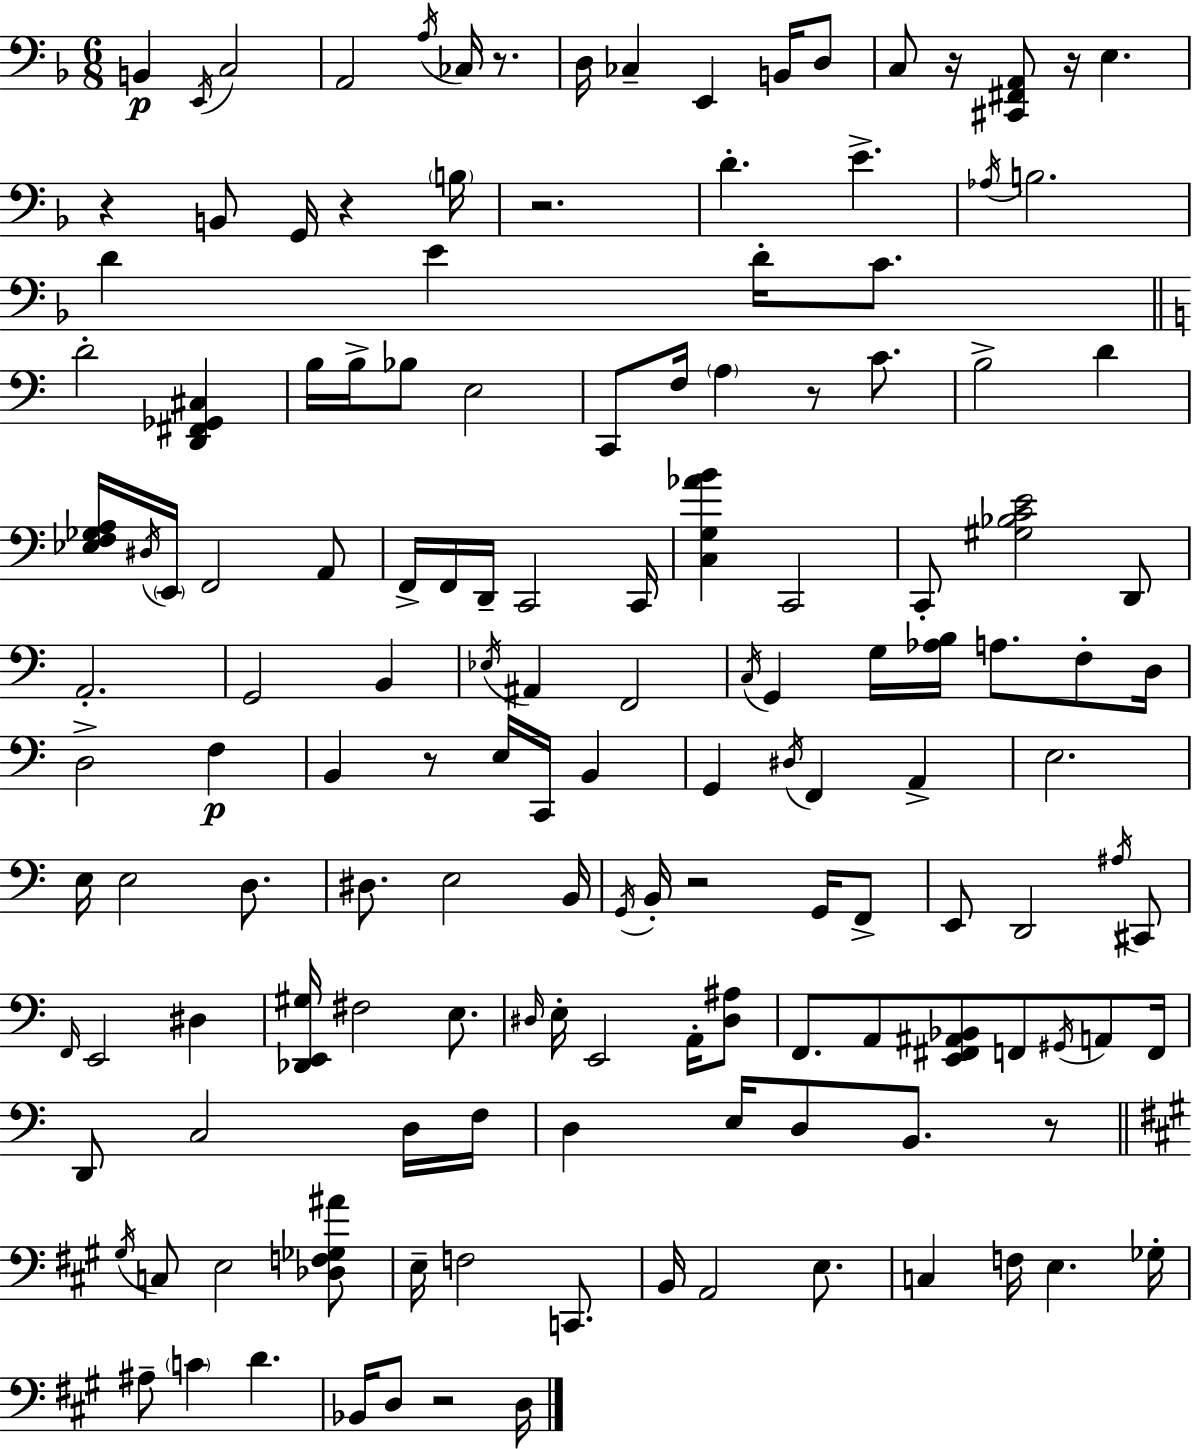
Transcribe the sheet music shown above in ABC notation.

X:1
T:
M:6/8
L:1/8
K:F clef=bass
!p!=B,,2 {/E,,/2} C,4 | A,,4 {/A,/2} _C,/2 z3/2 | D,/2 !tenuto!_C,2 E,,2 =B,,/2 D, | C, z/2 [^C,,^F,,A,,] z/2 E,3 |
z2 =B,, G,,/2 z2 =B,/2 | z6 | .D3 !accent!E3 | {/_A,/2} =B,6 |
D2 E2 .D/2 C3/2 ||
K:C clef=bass
.D4 [D,,^F,,_G,,^C,]2 | B,/2 !accent!B,/2 _B, E,4 | C,, F,/2 A,2 z C3/2 | !accent!B,4 D2 |
[_E,F,_G,A,]/2 {/^D,/2} =E,,/2 F,,4 A,, | !accent!F,,/2 F,,/2 !tenuto!D,,/2 C,,4 C,,/2 | [C,G,_AB]2 C,,4 | .C,, [^G,_B,CE]4 D,, |
.A,,6 | G,,4 B,,2 | {/_E,/2} ^A,,2 F,,4 | {/C,/2} G,,2 G,/2 [_A,B,]/2 =A,3/2 .F, D,/2 |
!accent!D,4 !p!F,2 | B,,2 z E,/2 C,,/2 B,,2 | G,,2 {/^D,/2} F,,2 !accent!A,,2 | E,6 |
E,/2 E,4 D,3/2 | ^D,3/2 E,4 B,,/2 | {/G,,/2} .B,,/2 z4 G,,/2 !accent!F,, | E,, D,,4 {/^A,/2} ^C,, |
{F,,/2} E,,4 ^D,2 | [_D,,E,,^G,]/2 ^F,4 E,3/2 | {^D,/2} .E,/2 E,,4 .A,,/2 [^D,^A,] | F,,3/2 A,, [E,,^F,,^A,,_B,,] =F,, {/^G,,/2} =A,, =F,,/2 |
D,, C,4 D,/2 F,/2 | D,2 E,/2 D, B,,3/2 z ||
K:A clef=bass
{/G,/2} =C, E,4 [_D,=F,_G,^A] | !tenuto!E,/2 =F,4 =C,,3/2 | B,,/2 A,,4 E,3/2 | =C,2 =F,/2 E,3 ._G,/2 |
!tenuto!^A, =C2 D3 | _B,,/2 D, z4 D,/2 |]